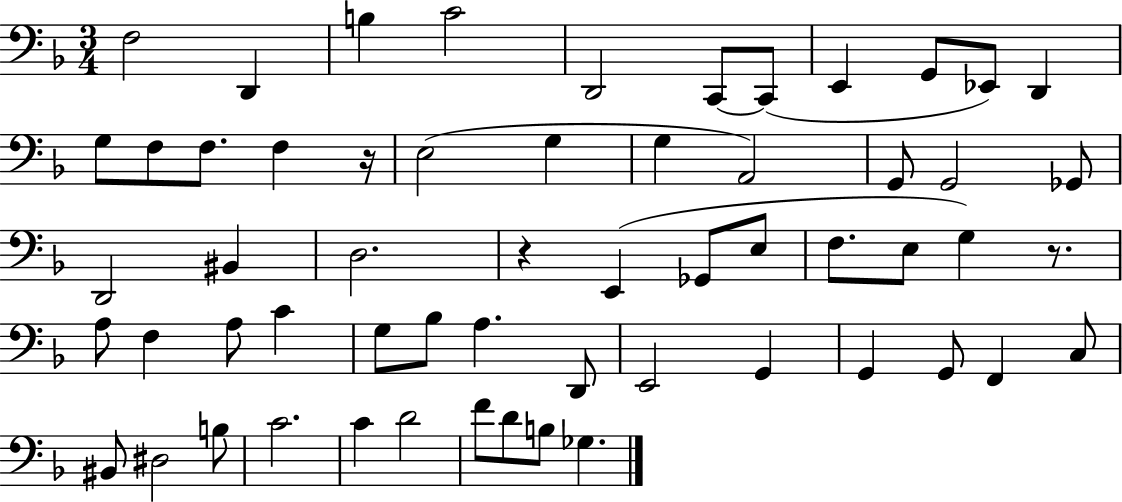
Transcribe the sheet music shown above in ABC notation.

X:1
T:
M:3/4
L:1/8
K:F clef=bass
F,4 D,,2 | =B,2 C4 | D,,4 C,,- (C,, | E,,2 G,, _E,,) D,,2 |
G, F, F,3/2 F,2 z/2 | (E,4 G,2 | G,2 A,,4) | G,, G,,4 _G,, |
D,,4 ^B,,2 | D,6 | z2 (E,,2 _G,, E, | F,3/2 E, G,2) z3/2 |
A, F,2 A, C2 | G, B, A,3 D,, | E,,4 G,,2 | G,,2 G,, F,,2 C, |
^B,, ^D,4 =B, | C6 | C2 D4 | F D =B, _G,3 |]